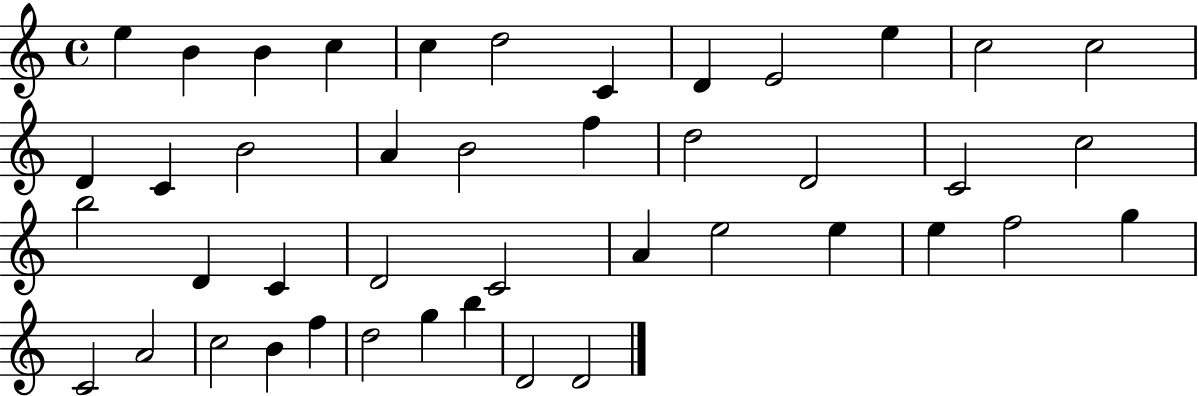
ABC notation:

X:1
T:
M:C
L:1/8
K:C
e2 B2 B2 c2 | c2 d4 C2 | D2 E4 e2 | c4 c4 |
D2 C2 B4 | A2 B4 f2 | d4 D4 | C4 c4 |
b4 D2 C2 | D4 C4 | A2 e4 e2 | e2 f4 g2 |
C4 A4 | c4 B2 f2 | d4 g2 b2 | D4 D4 |]